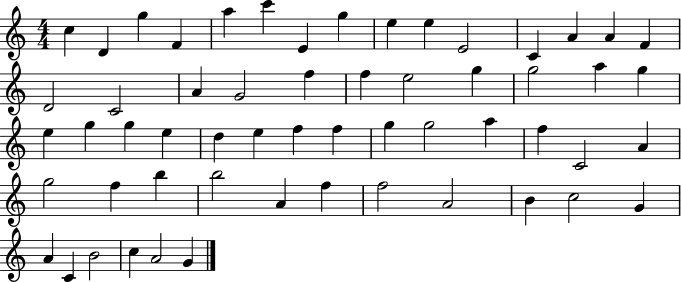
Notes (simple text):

C5/q D4/q G5/q F4/q A5/q C6/q E4/q G5/q E5/q E5/q E4/h C4/q A4/q A4/q F4/q D4/h C4/h A4/q G4/h F5/q F5/q E5/h G5/q G5/h A5/q G5/q E5/q G5/q G5/q E5/q D5/q E5/q F5/q F5/q G5/q G5/h A5/q F5/q C4/h A4/q G5/h F5/q B5/q B5/h A4/q F5/q F5/h A4/h B4/q C5/h G4/q A4/q C4/q B4/h C5/q A4/h G4/q